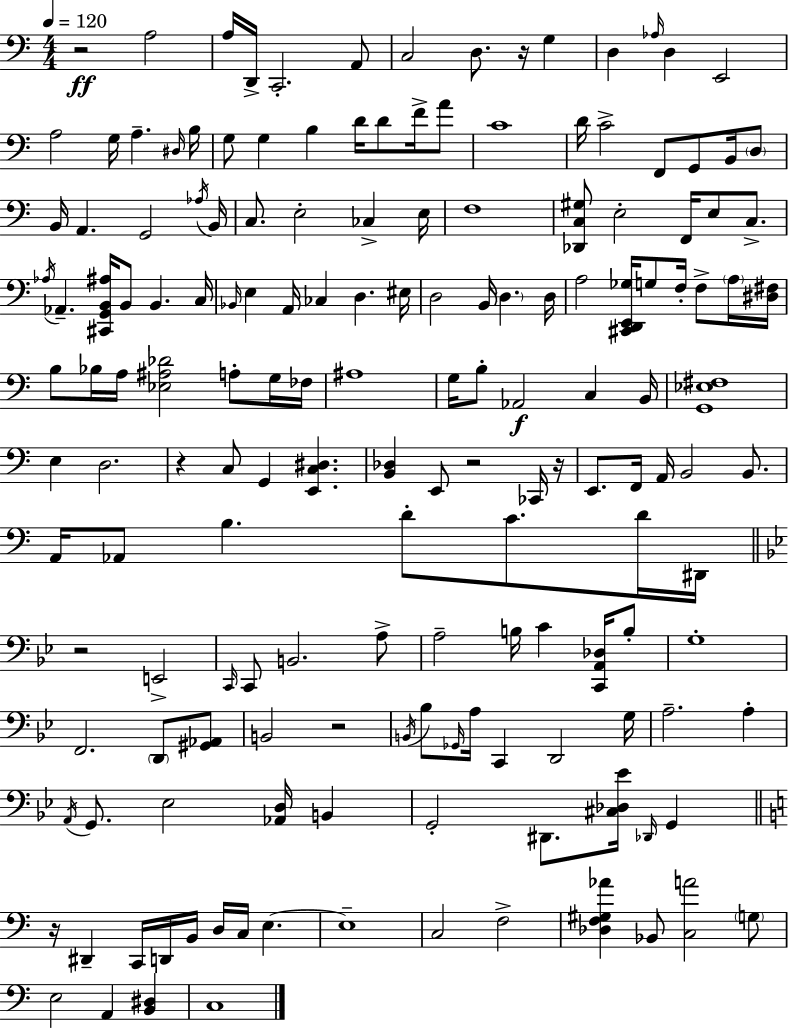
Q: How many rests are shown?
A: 8